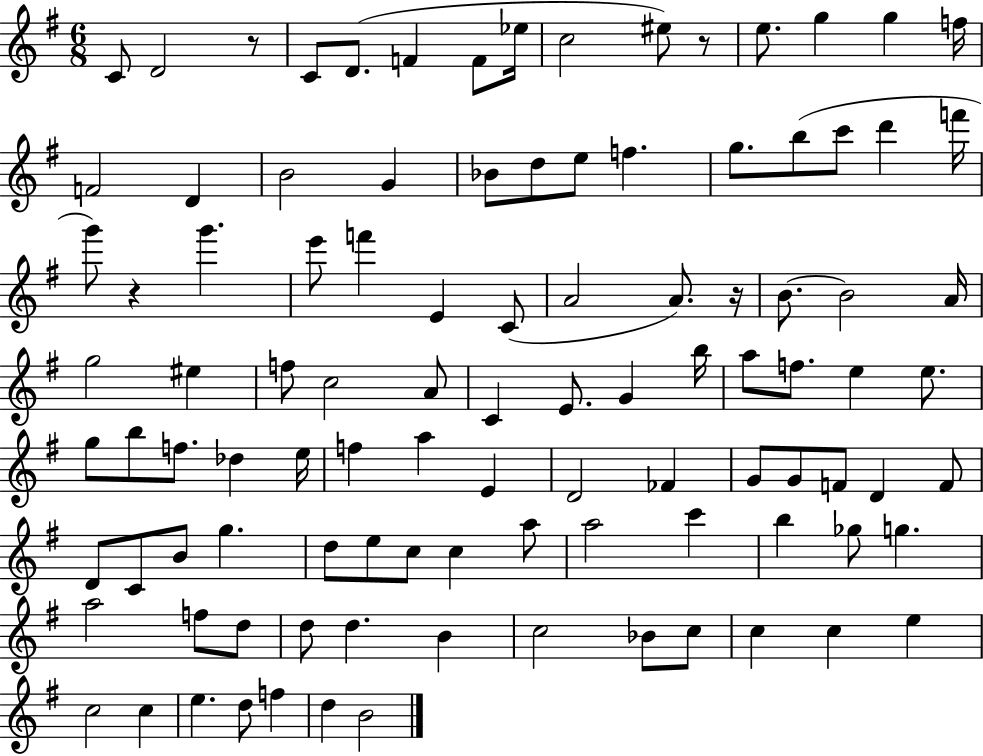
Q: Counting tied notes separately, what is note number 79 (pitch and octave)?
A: G5